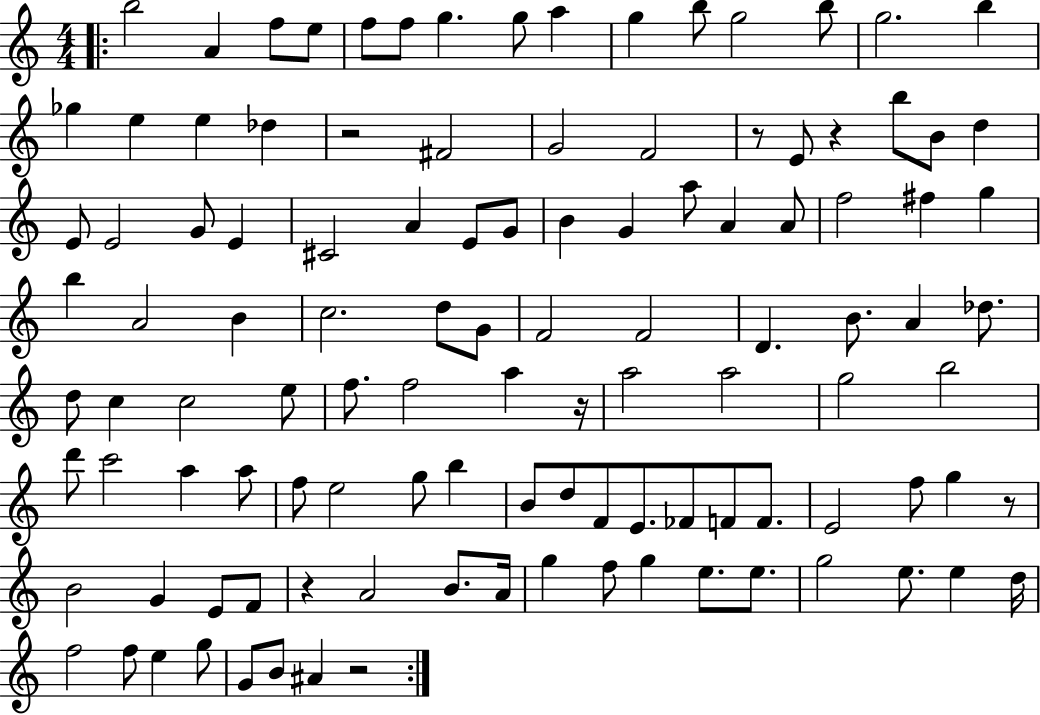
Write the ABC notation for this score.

X:1
T:
M:4/4
L:1/8
K:C
|: b4 A2 f e | f f g3 g a2 | g2 b g4 b | g6 b2 |
_g2 e2 e2 _d2 | z4 ^F4 | G4 F4 | z E z2 b B d2 |
E E4 G E2 | ^C4 A2 E G | B2 G2 a A2 A | f4 ^f2 g2 |
b2 A4 B2 | c6 d G | F4 F4 | D3 B3/2 A2 _d3/2 |
d c2 c4 e | f3/2 f4 a2 z/2 | a4 a4 | g4 b4 |
d' c'4 a2 a | f e4 g b2 | B d F E3/2 _F =F =F3/2 | E4 f g2 z |
B4 G2 E F | z2 A4 B3/2 A/2 | g2 f g2 e3/2 e3/2 | g4 e3/2 e2 d/2 |
f4 f e2 g | G B ^A2 z4 :|